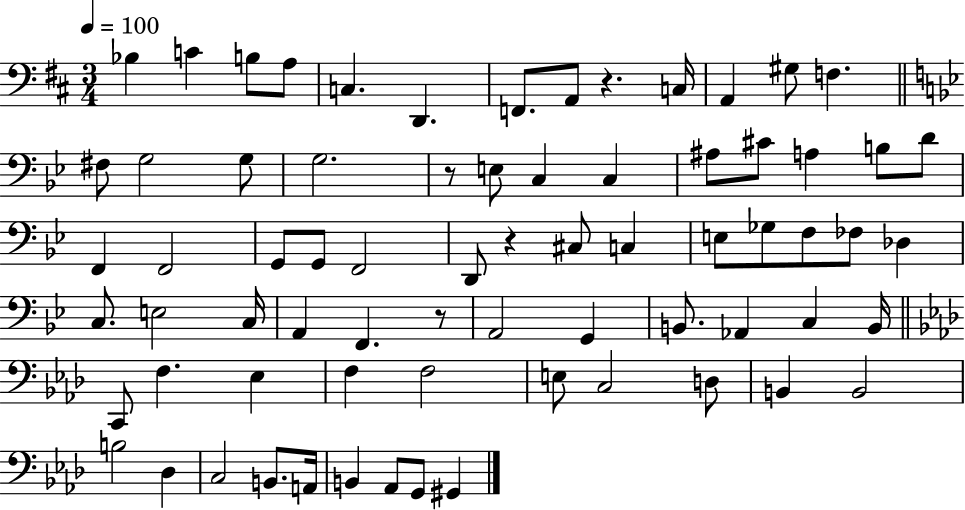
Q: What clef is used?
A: bass